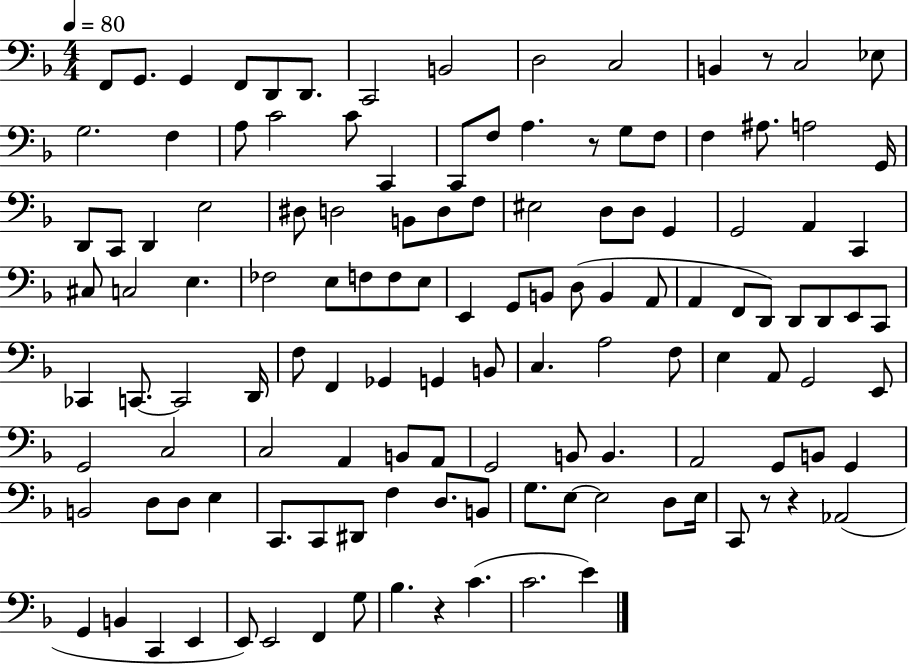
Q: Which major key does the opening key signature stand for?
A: F major